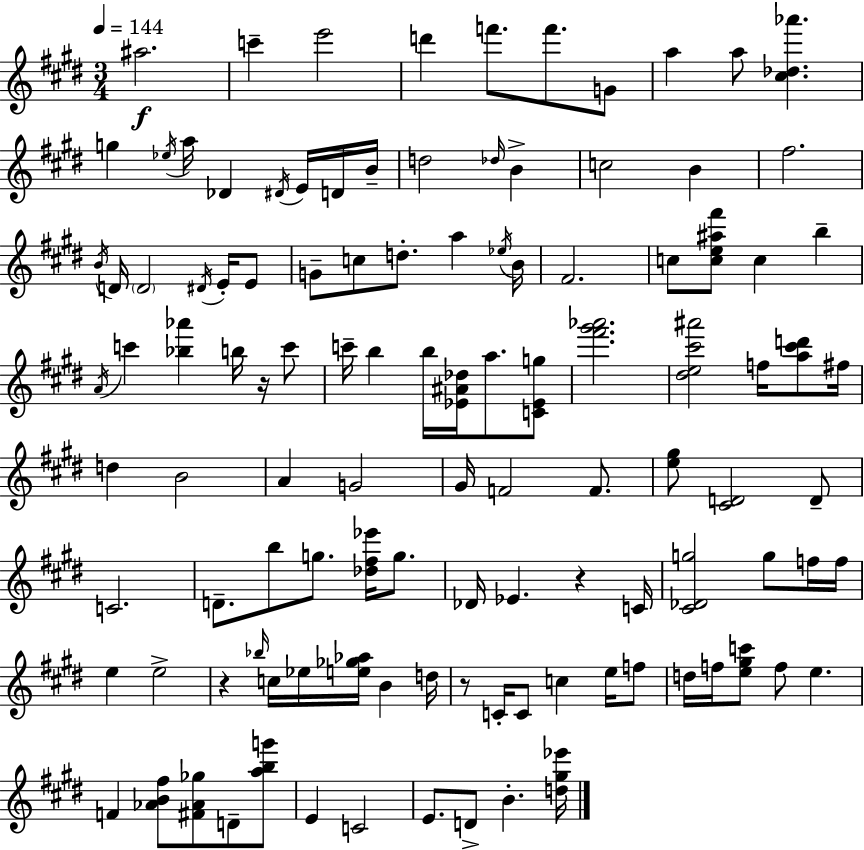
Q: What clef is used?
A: treble